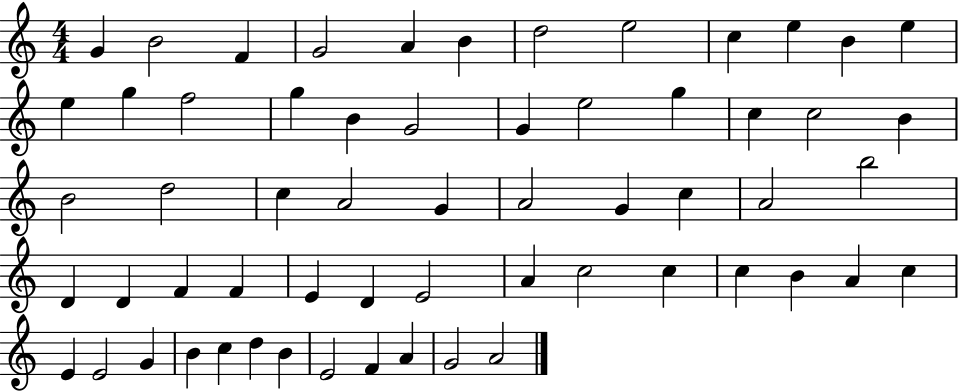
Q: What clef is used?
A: treble